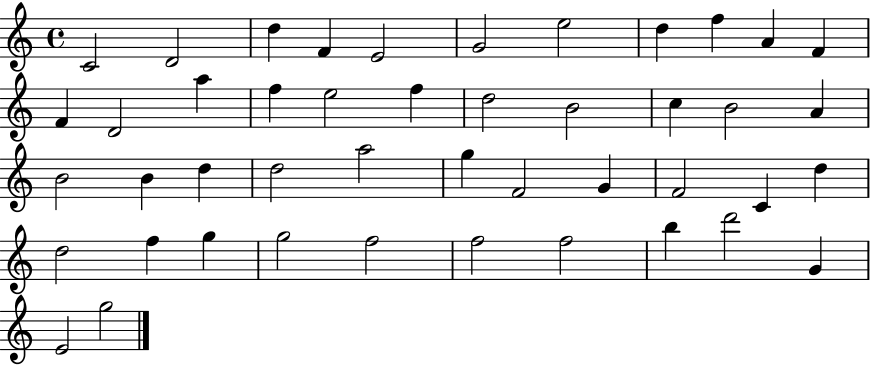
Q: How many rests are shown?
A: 0